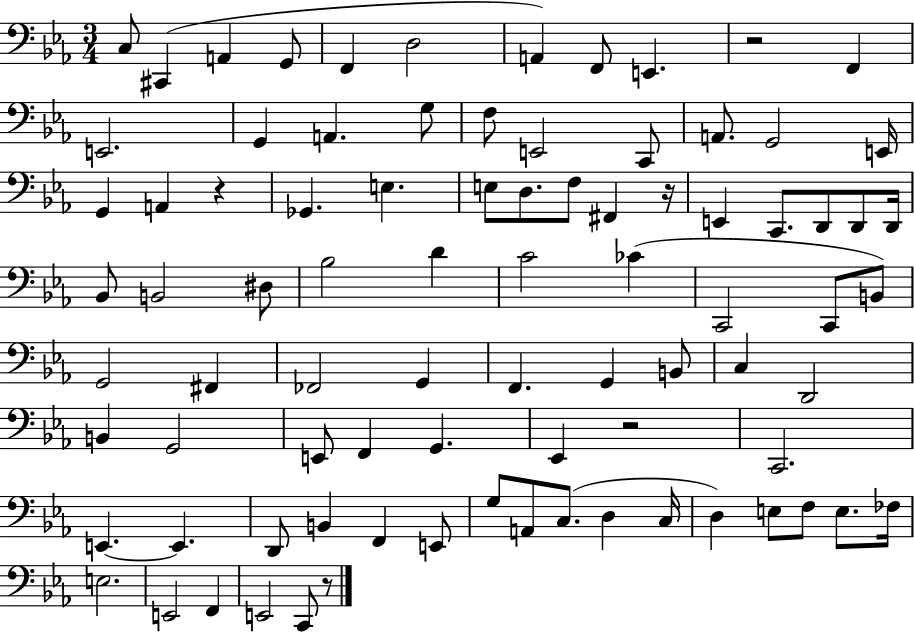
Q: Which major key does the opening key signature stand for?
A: Eb major